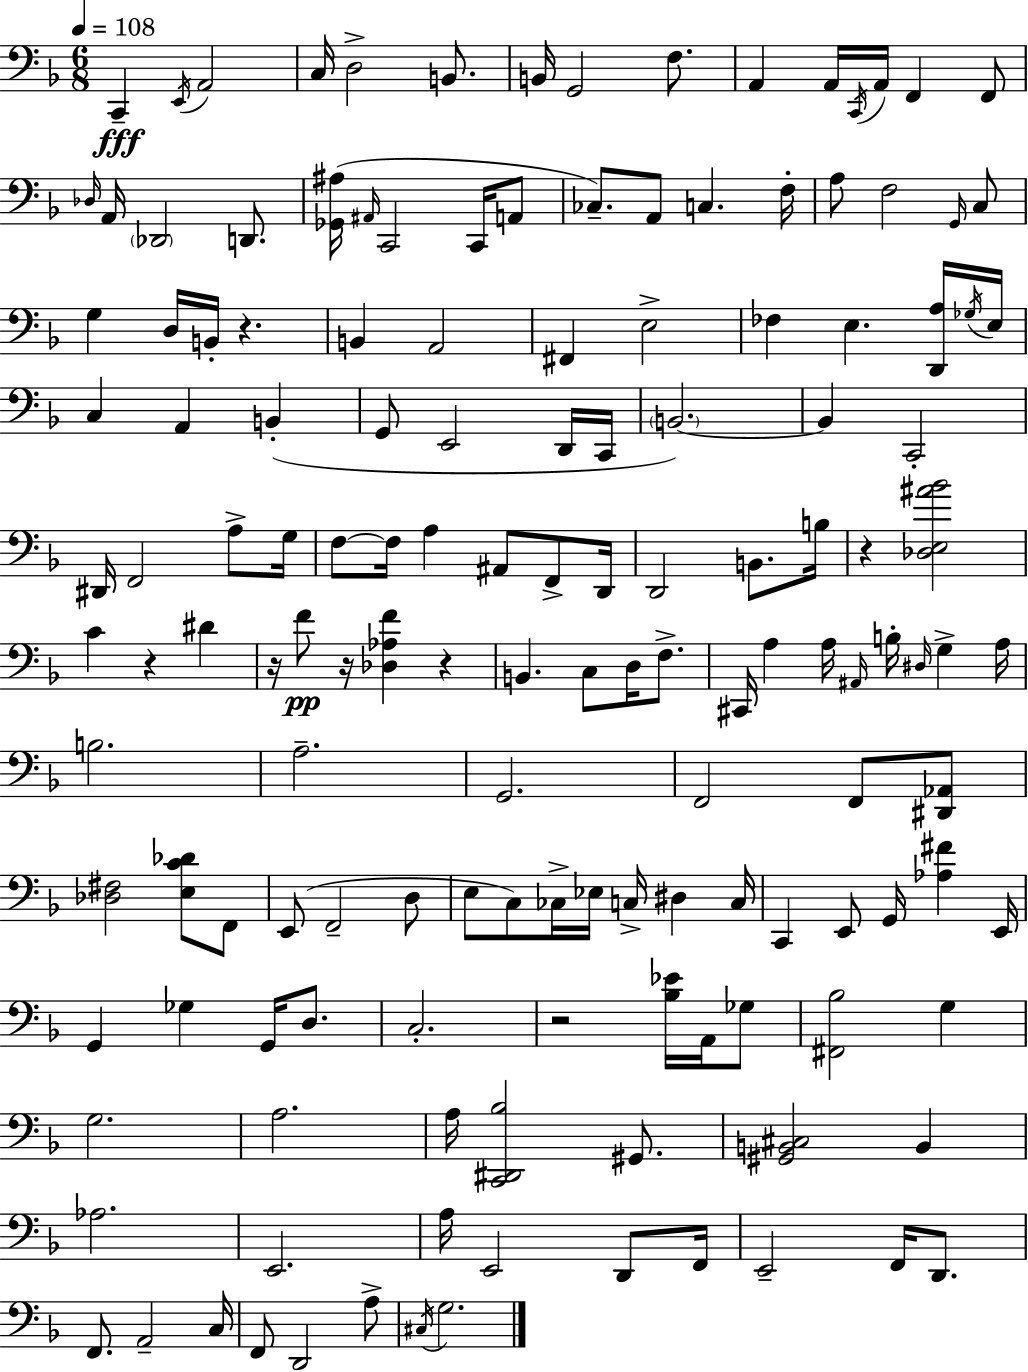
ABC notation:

X:1
T:
M:6/8
L:1/8
Q:1/4=108
K:F clef=bass
!fff!!tenuto!C,,2 {/E,,/2} A,,4 | C,/2 !accent!D,4 =B,,3/2 | =B,,/2 G,,4 F,3/2 | A,,2 A,,/2 {/C,,/2} A,,/2 F,,2 F,, |
{_D,/2} A,,/2 _D,,4 =D,,3/2 | ([_G,,^A,]/2 {^A,,/2} C,,4 C,,/2 =A,, | !tenuto!_C,3/2) A,, =C,3 .F,/2 | A, F,4 {G,,/2} C, |
G,2 D,/2 .=B,,/2 z3 | =B,,2 A,,4 | ^F,,2 !accent!E,4 | _F,2 E,3 [D,,A,]/2 {/_G,/2} E,/2 |
C,2 A,,2 (.=B,,2 | G,, E,,4 D,,/2 C,,/2 | =B,,6-) | =B,,2 .C,,4 |
^D,,/2 F,,4 !accent!A, G,/2 | F,- F,/2 A,2 ^A,, !accent!F,, D,,/2 | D,,4 =B,,3/2 =B,/2 | z2 [_D,E,^AB]4 |
C2 z2 ^D2 | z/2 !pp!F z/2 [_D,_A,F]2 z2 | =B,,3 C, D,/2 !accent!F,3/2 | ^C,,/2 A,2 A,/2 {^A,,/2} .=B,/2 {^D,/2} !accent!G,2 =A,/2 |
=B,6 | !tenuto!A,6 | G,,6 | F,,4 F,, [^D,,_A,,] |
[_D,^F,]4 [E,C_D] =F,, | (E,, !tenuto!F,,4 D, | E, C,) !accent!_C,/2 _E,/2 !accent!=C,/2 ^D,2 =C,/2 | C,,2 E,, G,,/2 [_A,^F]2 E,,/2 |
G,,2 _G,2 =G,,/2 D,3/2 | .C,6 | z4 [B,_E]/2 A,,/2 _G, | [^F,,B,]4 G,2 |
G,6 | A,6 | A,/2 [C,,^D,,B,]4 ^G,,3/2 | [^G,,=B,,^C,]4 =B,,2 |
_A,6 | E,,6 | A,/2 E,,4 D,, F,,/2 | !tenuto!E,,4 F,,/2 D,,3/2 |
F,,3/2 !tenuto!A,,4 C,/2 | F,, D,,4 !accent!A, | {/^C,/2} G,6 |]